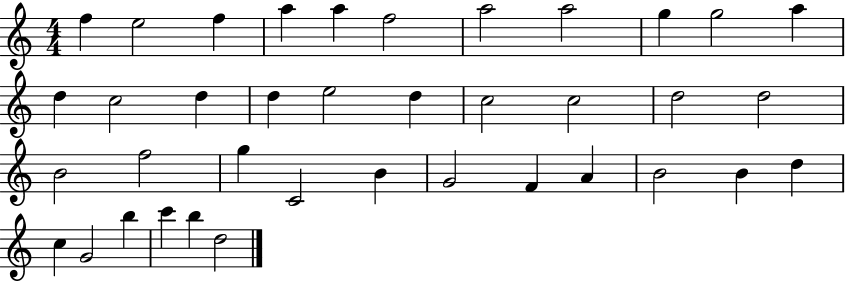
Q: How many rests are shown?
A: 0